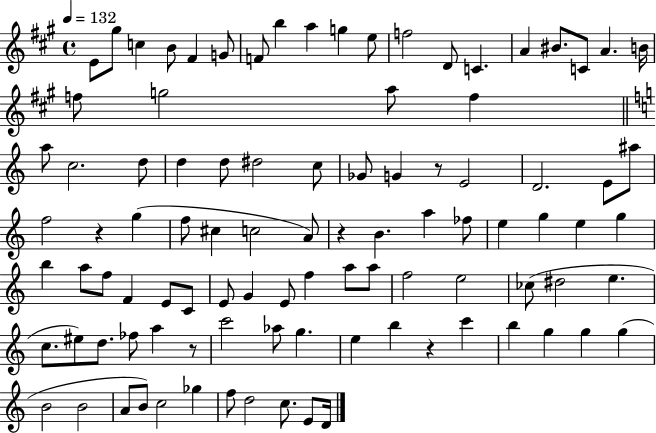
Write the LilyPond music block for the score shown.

{
  \clef treble
  \time 4/4
  \defaultTimeSignature
  \key a \major
  \tempo 4 = 132
  e'8 gis''8 c''4 b'8 fis'4 g'8 | f'8 b''4 a''4 g''4 e''8 | f''2 d'8 c'4. | a'4 bis'8. c'8 a'4. b'16 | \break f''8 g''2 a''8 f''4 | \bar "||" \break \key c \major a''8 c''2. d''8 | d''4 d''8 dis''2 c''8 | ges'8 g'4 r8 e'2 | d'2. e'8 ais''8 | \break f''2 r4 g''4( | f''8 cis''4 c''2 a'8) | r4 b'4. a''4 fes''8 | e''4 g''4 e''4 g''4 | \break b''4 a''8 f''8 f'4 e'8 c'8 | e'8 g'4 e'8 f''4 a''8 a''8 | f''2 e''2 | ces''8( dis''2 e''4. | \break c''8. eis''8) d''8. fes''8 a''4 r8 | c'''2 aes''8 g''4. | e''4 b''4 r4 c'''4 | b''4 g''4 g''4 g''4( | \break b'2 b'2 | a'8 b'8) c''2 ges''4 | f''8 d''2 c''8. e'8 d'16 | \bar "|."
}